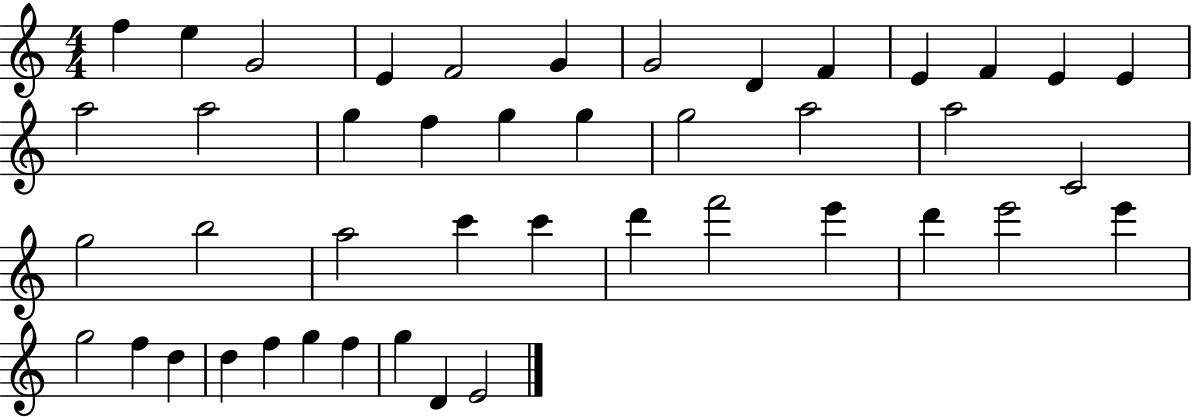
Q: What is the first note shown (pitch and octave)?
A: F5